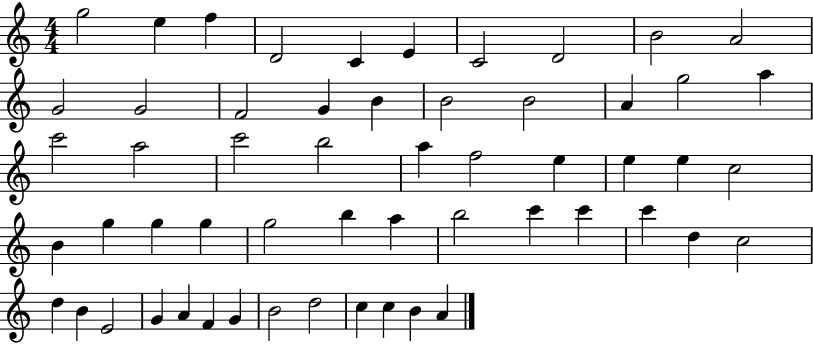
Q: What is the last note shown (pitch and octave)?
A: A4